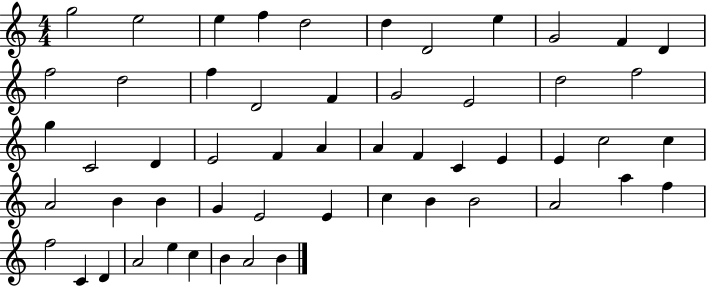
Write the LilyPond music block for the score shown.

{
  \clef treble
  \numericTimeSignature
  \time 4/4
  \key c \major
  g''2 e''2 | e''4 f''4 d''2 | d''4 d'2 e''4 | g'2 f'4 d'4 | \break f''2 d''2 | f''4 d'2 f'4 | g'2 e'2 | d''2 f''2 | \break g''4 c'2 d'4 | e'2 f'4 a'4 | a'4 f'4 c'4 e'4 | e'4 c''2 c''4 | \break a'2 b'4 b'4 | g'4 e'2 e'4 | c''4 b'4 b'2 | a'2 a''4 f''4 | \break f''2 c'4 d'4 | a'2 e''4 c''4 | b'4 a'2 b'4 | \bar "|."
}